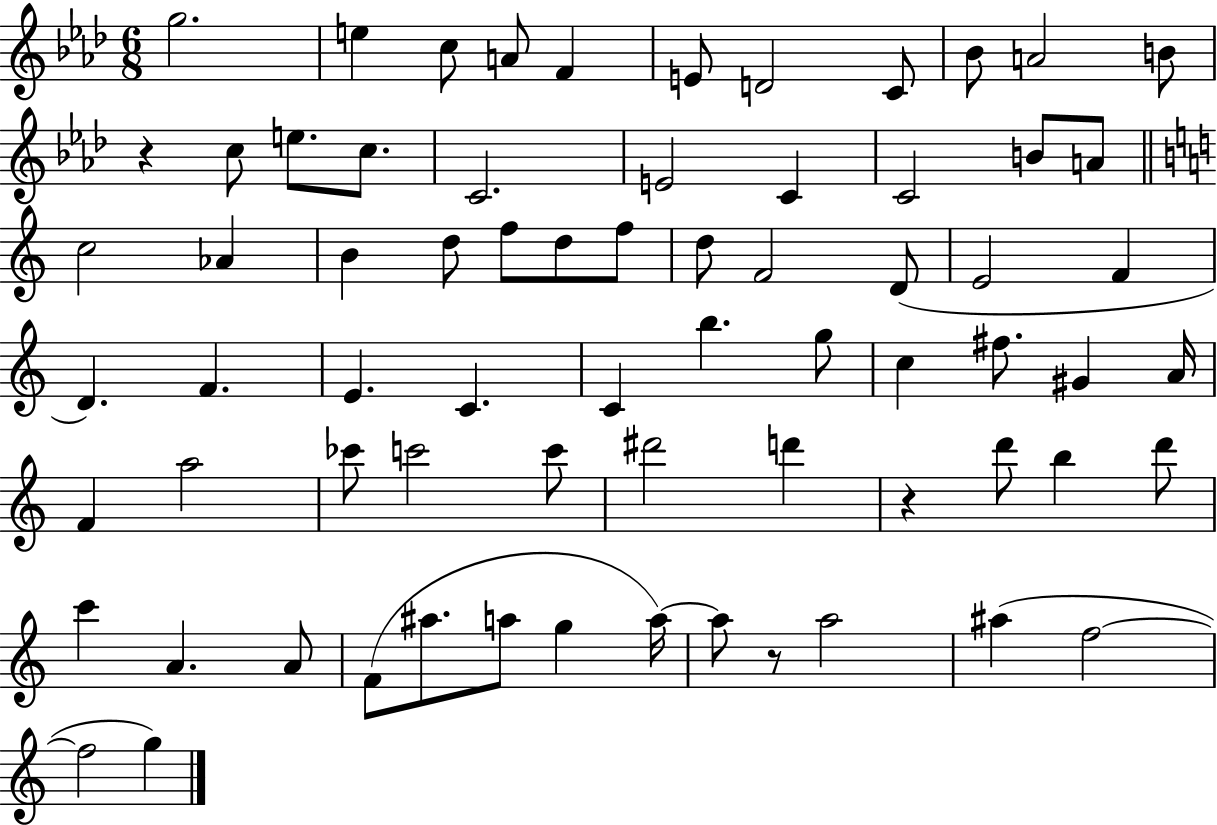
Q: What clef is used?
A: treble